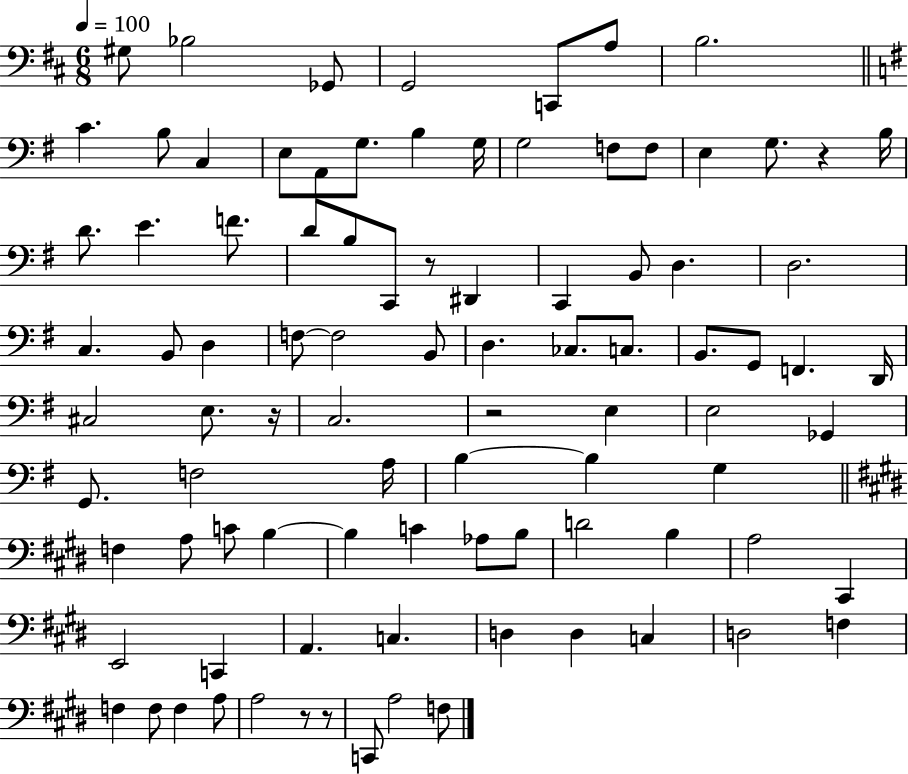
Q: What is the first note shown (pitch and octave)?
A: G#3